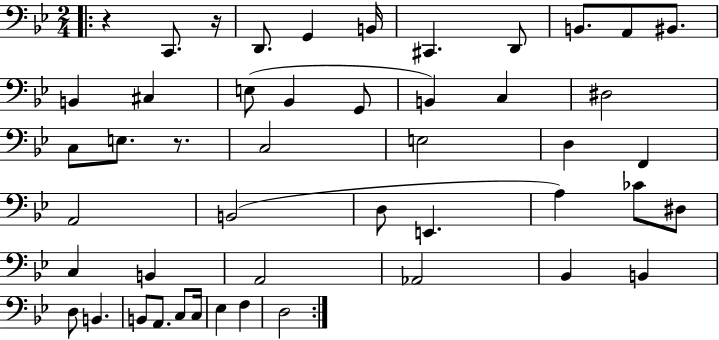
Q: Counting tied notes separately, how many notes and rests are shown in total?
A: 48